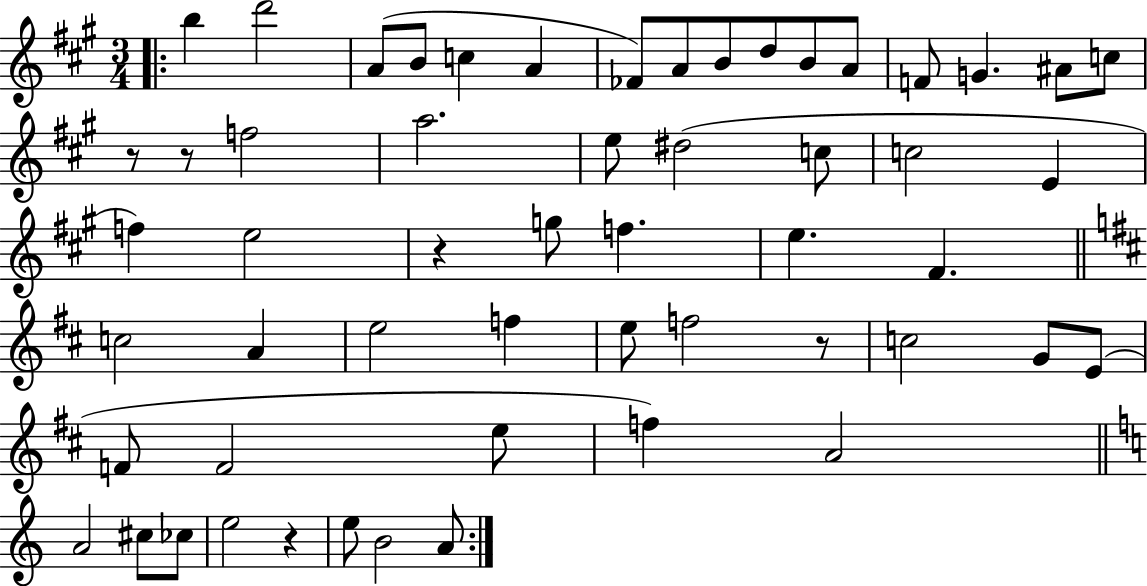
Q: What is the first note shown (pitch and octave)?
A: B5